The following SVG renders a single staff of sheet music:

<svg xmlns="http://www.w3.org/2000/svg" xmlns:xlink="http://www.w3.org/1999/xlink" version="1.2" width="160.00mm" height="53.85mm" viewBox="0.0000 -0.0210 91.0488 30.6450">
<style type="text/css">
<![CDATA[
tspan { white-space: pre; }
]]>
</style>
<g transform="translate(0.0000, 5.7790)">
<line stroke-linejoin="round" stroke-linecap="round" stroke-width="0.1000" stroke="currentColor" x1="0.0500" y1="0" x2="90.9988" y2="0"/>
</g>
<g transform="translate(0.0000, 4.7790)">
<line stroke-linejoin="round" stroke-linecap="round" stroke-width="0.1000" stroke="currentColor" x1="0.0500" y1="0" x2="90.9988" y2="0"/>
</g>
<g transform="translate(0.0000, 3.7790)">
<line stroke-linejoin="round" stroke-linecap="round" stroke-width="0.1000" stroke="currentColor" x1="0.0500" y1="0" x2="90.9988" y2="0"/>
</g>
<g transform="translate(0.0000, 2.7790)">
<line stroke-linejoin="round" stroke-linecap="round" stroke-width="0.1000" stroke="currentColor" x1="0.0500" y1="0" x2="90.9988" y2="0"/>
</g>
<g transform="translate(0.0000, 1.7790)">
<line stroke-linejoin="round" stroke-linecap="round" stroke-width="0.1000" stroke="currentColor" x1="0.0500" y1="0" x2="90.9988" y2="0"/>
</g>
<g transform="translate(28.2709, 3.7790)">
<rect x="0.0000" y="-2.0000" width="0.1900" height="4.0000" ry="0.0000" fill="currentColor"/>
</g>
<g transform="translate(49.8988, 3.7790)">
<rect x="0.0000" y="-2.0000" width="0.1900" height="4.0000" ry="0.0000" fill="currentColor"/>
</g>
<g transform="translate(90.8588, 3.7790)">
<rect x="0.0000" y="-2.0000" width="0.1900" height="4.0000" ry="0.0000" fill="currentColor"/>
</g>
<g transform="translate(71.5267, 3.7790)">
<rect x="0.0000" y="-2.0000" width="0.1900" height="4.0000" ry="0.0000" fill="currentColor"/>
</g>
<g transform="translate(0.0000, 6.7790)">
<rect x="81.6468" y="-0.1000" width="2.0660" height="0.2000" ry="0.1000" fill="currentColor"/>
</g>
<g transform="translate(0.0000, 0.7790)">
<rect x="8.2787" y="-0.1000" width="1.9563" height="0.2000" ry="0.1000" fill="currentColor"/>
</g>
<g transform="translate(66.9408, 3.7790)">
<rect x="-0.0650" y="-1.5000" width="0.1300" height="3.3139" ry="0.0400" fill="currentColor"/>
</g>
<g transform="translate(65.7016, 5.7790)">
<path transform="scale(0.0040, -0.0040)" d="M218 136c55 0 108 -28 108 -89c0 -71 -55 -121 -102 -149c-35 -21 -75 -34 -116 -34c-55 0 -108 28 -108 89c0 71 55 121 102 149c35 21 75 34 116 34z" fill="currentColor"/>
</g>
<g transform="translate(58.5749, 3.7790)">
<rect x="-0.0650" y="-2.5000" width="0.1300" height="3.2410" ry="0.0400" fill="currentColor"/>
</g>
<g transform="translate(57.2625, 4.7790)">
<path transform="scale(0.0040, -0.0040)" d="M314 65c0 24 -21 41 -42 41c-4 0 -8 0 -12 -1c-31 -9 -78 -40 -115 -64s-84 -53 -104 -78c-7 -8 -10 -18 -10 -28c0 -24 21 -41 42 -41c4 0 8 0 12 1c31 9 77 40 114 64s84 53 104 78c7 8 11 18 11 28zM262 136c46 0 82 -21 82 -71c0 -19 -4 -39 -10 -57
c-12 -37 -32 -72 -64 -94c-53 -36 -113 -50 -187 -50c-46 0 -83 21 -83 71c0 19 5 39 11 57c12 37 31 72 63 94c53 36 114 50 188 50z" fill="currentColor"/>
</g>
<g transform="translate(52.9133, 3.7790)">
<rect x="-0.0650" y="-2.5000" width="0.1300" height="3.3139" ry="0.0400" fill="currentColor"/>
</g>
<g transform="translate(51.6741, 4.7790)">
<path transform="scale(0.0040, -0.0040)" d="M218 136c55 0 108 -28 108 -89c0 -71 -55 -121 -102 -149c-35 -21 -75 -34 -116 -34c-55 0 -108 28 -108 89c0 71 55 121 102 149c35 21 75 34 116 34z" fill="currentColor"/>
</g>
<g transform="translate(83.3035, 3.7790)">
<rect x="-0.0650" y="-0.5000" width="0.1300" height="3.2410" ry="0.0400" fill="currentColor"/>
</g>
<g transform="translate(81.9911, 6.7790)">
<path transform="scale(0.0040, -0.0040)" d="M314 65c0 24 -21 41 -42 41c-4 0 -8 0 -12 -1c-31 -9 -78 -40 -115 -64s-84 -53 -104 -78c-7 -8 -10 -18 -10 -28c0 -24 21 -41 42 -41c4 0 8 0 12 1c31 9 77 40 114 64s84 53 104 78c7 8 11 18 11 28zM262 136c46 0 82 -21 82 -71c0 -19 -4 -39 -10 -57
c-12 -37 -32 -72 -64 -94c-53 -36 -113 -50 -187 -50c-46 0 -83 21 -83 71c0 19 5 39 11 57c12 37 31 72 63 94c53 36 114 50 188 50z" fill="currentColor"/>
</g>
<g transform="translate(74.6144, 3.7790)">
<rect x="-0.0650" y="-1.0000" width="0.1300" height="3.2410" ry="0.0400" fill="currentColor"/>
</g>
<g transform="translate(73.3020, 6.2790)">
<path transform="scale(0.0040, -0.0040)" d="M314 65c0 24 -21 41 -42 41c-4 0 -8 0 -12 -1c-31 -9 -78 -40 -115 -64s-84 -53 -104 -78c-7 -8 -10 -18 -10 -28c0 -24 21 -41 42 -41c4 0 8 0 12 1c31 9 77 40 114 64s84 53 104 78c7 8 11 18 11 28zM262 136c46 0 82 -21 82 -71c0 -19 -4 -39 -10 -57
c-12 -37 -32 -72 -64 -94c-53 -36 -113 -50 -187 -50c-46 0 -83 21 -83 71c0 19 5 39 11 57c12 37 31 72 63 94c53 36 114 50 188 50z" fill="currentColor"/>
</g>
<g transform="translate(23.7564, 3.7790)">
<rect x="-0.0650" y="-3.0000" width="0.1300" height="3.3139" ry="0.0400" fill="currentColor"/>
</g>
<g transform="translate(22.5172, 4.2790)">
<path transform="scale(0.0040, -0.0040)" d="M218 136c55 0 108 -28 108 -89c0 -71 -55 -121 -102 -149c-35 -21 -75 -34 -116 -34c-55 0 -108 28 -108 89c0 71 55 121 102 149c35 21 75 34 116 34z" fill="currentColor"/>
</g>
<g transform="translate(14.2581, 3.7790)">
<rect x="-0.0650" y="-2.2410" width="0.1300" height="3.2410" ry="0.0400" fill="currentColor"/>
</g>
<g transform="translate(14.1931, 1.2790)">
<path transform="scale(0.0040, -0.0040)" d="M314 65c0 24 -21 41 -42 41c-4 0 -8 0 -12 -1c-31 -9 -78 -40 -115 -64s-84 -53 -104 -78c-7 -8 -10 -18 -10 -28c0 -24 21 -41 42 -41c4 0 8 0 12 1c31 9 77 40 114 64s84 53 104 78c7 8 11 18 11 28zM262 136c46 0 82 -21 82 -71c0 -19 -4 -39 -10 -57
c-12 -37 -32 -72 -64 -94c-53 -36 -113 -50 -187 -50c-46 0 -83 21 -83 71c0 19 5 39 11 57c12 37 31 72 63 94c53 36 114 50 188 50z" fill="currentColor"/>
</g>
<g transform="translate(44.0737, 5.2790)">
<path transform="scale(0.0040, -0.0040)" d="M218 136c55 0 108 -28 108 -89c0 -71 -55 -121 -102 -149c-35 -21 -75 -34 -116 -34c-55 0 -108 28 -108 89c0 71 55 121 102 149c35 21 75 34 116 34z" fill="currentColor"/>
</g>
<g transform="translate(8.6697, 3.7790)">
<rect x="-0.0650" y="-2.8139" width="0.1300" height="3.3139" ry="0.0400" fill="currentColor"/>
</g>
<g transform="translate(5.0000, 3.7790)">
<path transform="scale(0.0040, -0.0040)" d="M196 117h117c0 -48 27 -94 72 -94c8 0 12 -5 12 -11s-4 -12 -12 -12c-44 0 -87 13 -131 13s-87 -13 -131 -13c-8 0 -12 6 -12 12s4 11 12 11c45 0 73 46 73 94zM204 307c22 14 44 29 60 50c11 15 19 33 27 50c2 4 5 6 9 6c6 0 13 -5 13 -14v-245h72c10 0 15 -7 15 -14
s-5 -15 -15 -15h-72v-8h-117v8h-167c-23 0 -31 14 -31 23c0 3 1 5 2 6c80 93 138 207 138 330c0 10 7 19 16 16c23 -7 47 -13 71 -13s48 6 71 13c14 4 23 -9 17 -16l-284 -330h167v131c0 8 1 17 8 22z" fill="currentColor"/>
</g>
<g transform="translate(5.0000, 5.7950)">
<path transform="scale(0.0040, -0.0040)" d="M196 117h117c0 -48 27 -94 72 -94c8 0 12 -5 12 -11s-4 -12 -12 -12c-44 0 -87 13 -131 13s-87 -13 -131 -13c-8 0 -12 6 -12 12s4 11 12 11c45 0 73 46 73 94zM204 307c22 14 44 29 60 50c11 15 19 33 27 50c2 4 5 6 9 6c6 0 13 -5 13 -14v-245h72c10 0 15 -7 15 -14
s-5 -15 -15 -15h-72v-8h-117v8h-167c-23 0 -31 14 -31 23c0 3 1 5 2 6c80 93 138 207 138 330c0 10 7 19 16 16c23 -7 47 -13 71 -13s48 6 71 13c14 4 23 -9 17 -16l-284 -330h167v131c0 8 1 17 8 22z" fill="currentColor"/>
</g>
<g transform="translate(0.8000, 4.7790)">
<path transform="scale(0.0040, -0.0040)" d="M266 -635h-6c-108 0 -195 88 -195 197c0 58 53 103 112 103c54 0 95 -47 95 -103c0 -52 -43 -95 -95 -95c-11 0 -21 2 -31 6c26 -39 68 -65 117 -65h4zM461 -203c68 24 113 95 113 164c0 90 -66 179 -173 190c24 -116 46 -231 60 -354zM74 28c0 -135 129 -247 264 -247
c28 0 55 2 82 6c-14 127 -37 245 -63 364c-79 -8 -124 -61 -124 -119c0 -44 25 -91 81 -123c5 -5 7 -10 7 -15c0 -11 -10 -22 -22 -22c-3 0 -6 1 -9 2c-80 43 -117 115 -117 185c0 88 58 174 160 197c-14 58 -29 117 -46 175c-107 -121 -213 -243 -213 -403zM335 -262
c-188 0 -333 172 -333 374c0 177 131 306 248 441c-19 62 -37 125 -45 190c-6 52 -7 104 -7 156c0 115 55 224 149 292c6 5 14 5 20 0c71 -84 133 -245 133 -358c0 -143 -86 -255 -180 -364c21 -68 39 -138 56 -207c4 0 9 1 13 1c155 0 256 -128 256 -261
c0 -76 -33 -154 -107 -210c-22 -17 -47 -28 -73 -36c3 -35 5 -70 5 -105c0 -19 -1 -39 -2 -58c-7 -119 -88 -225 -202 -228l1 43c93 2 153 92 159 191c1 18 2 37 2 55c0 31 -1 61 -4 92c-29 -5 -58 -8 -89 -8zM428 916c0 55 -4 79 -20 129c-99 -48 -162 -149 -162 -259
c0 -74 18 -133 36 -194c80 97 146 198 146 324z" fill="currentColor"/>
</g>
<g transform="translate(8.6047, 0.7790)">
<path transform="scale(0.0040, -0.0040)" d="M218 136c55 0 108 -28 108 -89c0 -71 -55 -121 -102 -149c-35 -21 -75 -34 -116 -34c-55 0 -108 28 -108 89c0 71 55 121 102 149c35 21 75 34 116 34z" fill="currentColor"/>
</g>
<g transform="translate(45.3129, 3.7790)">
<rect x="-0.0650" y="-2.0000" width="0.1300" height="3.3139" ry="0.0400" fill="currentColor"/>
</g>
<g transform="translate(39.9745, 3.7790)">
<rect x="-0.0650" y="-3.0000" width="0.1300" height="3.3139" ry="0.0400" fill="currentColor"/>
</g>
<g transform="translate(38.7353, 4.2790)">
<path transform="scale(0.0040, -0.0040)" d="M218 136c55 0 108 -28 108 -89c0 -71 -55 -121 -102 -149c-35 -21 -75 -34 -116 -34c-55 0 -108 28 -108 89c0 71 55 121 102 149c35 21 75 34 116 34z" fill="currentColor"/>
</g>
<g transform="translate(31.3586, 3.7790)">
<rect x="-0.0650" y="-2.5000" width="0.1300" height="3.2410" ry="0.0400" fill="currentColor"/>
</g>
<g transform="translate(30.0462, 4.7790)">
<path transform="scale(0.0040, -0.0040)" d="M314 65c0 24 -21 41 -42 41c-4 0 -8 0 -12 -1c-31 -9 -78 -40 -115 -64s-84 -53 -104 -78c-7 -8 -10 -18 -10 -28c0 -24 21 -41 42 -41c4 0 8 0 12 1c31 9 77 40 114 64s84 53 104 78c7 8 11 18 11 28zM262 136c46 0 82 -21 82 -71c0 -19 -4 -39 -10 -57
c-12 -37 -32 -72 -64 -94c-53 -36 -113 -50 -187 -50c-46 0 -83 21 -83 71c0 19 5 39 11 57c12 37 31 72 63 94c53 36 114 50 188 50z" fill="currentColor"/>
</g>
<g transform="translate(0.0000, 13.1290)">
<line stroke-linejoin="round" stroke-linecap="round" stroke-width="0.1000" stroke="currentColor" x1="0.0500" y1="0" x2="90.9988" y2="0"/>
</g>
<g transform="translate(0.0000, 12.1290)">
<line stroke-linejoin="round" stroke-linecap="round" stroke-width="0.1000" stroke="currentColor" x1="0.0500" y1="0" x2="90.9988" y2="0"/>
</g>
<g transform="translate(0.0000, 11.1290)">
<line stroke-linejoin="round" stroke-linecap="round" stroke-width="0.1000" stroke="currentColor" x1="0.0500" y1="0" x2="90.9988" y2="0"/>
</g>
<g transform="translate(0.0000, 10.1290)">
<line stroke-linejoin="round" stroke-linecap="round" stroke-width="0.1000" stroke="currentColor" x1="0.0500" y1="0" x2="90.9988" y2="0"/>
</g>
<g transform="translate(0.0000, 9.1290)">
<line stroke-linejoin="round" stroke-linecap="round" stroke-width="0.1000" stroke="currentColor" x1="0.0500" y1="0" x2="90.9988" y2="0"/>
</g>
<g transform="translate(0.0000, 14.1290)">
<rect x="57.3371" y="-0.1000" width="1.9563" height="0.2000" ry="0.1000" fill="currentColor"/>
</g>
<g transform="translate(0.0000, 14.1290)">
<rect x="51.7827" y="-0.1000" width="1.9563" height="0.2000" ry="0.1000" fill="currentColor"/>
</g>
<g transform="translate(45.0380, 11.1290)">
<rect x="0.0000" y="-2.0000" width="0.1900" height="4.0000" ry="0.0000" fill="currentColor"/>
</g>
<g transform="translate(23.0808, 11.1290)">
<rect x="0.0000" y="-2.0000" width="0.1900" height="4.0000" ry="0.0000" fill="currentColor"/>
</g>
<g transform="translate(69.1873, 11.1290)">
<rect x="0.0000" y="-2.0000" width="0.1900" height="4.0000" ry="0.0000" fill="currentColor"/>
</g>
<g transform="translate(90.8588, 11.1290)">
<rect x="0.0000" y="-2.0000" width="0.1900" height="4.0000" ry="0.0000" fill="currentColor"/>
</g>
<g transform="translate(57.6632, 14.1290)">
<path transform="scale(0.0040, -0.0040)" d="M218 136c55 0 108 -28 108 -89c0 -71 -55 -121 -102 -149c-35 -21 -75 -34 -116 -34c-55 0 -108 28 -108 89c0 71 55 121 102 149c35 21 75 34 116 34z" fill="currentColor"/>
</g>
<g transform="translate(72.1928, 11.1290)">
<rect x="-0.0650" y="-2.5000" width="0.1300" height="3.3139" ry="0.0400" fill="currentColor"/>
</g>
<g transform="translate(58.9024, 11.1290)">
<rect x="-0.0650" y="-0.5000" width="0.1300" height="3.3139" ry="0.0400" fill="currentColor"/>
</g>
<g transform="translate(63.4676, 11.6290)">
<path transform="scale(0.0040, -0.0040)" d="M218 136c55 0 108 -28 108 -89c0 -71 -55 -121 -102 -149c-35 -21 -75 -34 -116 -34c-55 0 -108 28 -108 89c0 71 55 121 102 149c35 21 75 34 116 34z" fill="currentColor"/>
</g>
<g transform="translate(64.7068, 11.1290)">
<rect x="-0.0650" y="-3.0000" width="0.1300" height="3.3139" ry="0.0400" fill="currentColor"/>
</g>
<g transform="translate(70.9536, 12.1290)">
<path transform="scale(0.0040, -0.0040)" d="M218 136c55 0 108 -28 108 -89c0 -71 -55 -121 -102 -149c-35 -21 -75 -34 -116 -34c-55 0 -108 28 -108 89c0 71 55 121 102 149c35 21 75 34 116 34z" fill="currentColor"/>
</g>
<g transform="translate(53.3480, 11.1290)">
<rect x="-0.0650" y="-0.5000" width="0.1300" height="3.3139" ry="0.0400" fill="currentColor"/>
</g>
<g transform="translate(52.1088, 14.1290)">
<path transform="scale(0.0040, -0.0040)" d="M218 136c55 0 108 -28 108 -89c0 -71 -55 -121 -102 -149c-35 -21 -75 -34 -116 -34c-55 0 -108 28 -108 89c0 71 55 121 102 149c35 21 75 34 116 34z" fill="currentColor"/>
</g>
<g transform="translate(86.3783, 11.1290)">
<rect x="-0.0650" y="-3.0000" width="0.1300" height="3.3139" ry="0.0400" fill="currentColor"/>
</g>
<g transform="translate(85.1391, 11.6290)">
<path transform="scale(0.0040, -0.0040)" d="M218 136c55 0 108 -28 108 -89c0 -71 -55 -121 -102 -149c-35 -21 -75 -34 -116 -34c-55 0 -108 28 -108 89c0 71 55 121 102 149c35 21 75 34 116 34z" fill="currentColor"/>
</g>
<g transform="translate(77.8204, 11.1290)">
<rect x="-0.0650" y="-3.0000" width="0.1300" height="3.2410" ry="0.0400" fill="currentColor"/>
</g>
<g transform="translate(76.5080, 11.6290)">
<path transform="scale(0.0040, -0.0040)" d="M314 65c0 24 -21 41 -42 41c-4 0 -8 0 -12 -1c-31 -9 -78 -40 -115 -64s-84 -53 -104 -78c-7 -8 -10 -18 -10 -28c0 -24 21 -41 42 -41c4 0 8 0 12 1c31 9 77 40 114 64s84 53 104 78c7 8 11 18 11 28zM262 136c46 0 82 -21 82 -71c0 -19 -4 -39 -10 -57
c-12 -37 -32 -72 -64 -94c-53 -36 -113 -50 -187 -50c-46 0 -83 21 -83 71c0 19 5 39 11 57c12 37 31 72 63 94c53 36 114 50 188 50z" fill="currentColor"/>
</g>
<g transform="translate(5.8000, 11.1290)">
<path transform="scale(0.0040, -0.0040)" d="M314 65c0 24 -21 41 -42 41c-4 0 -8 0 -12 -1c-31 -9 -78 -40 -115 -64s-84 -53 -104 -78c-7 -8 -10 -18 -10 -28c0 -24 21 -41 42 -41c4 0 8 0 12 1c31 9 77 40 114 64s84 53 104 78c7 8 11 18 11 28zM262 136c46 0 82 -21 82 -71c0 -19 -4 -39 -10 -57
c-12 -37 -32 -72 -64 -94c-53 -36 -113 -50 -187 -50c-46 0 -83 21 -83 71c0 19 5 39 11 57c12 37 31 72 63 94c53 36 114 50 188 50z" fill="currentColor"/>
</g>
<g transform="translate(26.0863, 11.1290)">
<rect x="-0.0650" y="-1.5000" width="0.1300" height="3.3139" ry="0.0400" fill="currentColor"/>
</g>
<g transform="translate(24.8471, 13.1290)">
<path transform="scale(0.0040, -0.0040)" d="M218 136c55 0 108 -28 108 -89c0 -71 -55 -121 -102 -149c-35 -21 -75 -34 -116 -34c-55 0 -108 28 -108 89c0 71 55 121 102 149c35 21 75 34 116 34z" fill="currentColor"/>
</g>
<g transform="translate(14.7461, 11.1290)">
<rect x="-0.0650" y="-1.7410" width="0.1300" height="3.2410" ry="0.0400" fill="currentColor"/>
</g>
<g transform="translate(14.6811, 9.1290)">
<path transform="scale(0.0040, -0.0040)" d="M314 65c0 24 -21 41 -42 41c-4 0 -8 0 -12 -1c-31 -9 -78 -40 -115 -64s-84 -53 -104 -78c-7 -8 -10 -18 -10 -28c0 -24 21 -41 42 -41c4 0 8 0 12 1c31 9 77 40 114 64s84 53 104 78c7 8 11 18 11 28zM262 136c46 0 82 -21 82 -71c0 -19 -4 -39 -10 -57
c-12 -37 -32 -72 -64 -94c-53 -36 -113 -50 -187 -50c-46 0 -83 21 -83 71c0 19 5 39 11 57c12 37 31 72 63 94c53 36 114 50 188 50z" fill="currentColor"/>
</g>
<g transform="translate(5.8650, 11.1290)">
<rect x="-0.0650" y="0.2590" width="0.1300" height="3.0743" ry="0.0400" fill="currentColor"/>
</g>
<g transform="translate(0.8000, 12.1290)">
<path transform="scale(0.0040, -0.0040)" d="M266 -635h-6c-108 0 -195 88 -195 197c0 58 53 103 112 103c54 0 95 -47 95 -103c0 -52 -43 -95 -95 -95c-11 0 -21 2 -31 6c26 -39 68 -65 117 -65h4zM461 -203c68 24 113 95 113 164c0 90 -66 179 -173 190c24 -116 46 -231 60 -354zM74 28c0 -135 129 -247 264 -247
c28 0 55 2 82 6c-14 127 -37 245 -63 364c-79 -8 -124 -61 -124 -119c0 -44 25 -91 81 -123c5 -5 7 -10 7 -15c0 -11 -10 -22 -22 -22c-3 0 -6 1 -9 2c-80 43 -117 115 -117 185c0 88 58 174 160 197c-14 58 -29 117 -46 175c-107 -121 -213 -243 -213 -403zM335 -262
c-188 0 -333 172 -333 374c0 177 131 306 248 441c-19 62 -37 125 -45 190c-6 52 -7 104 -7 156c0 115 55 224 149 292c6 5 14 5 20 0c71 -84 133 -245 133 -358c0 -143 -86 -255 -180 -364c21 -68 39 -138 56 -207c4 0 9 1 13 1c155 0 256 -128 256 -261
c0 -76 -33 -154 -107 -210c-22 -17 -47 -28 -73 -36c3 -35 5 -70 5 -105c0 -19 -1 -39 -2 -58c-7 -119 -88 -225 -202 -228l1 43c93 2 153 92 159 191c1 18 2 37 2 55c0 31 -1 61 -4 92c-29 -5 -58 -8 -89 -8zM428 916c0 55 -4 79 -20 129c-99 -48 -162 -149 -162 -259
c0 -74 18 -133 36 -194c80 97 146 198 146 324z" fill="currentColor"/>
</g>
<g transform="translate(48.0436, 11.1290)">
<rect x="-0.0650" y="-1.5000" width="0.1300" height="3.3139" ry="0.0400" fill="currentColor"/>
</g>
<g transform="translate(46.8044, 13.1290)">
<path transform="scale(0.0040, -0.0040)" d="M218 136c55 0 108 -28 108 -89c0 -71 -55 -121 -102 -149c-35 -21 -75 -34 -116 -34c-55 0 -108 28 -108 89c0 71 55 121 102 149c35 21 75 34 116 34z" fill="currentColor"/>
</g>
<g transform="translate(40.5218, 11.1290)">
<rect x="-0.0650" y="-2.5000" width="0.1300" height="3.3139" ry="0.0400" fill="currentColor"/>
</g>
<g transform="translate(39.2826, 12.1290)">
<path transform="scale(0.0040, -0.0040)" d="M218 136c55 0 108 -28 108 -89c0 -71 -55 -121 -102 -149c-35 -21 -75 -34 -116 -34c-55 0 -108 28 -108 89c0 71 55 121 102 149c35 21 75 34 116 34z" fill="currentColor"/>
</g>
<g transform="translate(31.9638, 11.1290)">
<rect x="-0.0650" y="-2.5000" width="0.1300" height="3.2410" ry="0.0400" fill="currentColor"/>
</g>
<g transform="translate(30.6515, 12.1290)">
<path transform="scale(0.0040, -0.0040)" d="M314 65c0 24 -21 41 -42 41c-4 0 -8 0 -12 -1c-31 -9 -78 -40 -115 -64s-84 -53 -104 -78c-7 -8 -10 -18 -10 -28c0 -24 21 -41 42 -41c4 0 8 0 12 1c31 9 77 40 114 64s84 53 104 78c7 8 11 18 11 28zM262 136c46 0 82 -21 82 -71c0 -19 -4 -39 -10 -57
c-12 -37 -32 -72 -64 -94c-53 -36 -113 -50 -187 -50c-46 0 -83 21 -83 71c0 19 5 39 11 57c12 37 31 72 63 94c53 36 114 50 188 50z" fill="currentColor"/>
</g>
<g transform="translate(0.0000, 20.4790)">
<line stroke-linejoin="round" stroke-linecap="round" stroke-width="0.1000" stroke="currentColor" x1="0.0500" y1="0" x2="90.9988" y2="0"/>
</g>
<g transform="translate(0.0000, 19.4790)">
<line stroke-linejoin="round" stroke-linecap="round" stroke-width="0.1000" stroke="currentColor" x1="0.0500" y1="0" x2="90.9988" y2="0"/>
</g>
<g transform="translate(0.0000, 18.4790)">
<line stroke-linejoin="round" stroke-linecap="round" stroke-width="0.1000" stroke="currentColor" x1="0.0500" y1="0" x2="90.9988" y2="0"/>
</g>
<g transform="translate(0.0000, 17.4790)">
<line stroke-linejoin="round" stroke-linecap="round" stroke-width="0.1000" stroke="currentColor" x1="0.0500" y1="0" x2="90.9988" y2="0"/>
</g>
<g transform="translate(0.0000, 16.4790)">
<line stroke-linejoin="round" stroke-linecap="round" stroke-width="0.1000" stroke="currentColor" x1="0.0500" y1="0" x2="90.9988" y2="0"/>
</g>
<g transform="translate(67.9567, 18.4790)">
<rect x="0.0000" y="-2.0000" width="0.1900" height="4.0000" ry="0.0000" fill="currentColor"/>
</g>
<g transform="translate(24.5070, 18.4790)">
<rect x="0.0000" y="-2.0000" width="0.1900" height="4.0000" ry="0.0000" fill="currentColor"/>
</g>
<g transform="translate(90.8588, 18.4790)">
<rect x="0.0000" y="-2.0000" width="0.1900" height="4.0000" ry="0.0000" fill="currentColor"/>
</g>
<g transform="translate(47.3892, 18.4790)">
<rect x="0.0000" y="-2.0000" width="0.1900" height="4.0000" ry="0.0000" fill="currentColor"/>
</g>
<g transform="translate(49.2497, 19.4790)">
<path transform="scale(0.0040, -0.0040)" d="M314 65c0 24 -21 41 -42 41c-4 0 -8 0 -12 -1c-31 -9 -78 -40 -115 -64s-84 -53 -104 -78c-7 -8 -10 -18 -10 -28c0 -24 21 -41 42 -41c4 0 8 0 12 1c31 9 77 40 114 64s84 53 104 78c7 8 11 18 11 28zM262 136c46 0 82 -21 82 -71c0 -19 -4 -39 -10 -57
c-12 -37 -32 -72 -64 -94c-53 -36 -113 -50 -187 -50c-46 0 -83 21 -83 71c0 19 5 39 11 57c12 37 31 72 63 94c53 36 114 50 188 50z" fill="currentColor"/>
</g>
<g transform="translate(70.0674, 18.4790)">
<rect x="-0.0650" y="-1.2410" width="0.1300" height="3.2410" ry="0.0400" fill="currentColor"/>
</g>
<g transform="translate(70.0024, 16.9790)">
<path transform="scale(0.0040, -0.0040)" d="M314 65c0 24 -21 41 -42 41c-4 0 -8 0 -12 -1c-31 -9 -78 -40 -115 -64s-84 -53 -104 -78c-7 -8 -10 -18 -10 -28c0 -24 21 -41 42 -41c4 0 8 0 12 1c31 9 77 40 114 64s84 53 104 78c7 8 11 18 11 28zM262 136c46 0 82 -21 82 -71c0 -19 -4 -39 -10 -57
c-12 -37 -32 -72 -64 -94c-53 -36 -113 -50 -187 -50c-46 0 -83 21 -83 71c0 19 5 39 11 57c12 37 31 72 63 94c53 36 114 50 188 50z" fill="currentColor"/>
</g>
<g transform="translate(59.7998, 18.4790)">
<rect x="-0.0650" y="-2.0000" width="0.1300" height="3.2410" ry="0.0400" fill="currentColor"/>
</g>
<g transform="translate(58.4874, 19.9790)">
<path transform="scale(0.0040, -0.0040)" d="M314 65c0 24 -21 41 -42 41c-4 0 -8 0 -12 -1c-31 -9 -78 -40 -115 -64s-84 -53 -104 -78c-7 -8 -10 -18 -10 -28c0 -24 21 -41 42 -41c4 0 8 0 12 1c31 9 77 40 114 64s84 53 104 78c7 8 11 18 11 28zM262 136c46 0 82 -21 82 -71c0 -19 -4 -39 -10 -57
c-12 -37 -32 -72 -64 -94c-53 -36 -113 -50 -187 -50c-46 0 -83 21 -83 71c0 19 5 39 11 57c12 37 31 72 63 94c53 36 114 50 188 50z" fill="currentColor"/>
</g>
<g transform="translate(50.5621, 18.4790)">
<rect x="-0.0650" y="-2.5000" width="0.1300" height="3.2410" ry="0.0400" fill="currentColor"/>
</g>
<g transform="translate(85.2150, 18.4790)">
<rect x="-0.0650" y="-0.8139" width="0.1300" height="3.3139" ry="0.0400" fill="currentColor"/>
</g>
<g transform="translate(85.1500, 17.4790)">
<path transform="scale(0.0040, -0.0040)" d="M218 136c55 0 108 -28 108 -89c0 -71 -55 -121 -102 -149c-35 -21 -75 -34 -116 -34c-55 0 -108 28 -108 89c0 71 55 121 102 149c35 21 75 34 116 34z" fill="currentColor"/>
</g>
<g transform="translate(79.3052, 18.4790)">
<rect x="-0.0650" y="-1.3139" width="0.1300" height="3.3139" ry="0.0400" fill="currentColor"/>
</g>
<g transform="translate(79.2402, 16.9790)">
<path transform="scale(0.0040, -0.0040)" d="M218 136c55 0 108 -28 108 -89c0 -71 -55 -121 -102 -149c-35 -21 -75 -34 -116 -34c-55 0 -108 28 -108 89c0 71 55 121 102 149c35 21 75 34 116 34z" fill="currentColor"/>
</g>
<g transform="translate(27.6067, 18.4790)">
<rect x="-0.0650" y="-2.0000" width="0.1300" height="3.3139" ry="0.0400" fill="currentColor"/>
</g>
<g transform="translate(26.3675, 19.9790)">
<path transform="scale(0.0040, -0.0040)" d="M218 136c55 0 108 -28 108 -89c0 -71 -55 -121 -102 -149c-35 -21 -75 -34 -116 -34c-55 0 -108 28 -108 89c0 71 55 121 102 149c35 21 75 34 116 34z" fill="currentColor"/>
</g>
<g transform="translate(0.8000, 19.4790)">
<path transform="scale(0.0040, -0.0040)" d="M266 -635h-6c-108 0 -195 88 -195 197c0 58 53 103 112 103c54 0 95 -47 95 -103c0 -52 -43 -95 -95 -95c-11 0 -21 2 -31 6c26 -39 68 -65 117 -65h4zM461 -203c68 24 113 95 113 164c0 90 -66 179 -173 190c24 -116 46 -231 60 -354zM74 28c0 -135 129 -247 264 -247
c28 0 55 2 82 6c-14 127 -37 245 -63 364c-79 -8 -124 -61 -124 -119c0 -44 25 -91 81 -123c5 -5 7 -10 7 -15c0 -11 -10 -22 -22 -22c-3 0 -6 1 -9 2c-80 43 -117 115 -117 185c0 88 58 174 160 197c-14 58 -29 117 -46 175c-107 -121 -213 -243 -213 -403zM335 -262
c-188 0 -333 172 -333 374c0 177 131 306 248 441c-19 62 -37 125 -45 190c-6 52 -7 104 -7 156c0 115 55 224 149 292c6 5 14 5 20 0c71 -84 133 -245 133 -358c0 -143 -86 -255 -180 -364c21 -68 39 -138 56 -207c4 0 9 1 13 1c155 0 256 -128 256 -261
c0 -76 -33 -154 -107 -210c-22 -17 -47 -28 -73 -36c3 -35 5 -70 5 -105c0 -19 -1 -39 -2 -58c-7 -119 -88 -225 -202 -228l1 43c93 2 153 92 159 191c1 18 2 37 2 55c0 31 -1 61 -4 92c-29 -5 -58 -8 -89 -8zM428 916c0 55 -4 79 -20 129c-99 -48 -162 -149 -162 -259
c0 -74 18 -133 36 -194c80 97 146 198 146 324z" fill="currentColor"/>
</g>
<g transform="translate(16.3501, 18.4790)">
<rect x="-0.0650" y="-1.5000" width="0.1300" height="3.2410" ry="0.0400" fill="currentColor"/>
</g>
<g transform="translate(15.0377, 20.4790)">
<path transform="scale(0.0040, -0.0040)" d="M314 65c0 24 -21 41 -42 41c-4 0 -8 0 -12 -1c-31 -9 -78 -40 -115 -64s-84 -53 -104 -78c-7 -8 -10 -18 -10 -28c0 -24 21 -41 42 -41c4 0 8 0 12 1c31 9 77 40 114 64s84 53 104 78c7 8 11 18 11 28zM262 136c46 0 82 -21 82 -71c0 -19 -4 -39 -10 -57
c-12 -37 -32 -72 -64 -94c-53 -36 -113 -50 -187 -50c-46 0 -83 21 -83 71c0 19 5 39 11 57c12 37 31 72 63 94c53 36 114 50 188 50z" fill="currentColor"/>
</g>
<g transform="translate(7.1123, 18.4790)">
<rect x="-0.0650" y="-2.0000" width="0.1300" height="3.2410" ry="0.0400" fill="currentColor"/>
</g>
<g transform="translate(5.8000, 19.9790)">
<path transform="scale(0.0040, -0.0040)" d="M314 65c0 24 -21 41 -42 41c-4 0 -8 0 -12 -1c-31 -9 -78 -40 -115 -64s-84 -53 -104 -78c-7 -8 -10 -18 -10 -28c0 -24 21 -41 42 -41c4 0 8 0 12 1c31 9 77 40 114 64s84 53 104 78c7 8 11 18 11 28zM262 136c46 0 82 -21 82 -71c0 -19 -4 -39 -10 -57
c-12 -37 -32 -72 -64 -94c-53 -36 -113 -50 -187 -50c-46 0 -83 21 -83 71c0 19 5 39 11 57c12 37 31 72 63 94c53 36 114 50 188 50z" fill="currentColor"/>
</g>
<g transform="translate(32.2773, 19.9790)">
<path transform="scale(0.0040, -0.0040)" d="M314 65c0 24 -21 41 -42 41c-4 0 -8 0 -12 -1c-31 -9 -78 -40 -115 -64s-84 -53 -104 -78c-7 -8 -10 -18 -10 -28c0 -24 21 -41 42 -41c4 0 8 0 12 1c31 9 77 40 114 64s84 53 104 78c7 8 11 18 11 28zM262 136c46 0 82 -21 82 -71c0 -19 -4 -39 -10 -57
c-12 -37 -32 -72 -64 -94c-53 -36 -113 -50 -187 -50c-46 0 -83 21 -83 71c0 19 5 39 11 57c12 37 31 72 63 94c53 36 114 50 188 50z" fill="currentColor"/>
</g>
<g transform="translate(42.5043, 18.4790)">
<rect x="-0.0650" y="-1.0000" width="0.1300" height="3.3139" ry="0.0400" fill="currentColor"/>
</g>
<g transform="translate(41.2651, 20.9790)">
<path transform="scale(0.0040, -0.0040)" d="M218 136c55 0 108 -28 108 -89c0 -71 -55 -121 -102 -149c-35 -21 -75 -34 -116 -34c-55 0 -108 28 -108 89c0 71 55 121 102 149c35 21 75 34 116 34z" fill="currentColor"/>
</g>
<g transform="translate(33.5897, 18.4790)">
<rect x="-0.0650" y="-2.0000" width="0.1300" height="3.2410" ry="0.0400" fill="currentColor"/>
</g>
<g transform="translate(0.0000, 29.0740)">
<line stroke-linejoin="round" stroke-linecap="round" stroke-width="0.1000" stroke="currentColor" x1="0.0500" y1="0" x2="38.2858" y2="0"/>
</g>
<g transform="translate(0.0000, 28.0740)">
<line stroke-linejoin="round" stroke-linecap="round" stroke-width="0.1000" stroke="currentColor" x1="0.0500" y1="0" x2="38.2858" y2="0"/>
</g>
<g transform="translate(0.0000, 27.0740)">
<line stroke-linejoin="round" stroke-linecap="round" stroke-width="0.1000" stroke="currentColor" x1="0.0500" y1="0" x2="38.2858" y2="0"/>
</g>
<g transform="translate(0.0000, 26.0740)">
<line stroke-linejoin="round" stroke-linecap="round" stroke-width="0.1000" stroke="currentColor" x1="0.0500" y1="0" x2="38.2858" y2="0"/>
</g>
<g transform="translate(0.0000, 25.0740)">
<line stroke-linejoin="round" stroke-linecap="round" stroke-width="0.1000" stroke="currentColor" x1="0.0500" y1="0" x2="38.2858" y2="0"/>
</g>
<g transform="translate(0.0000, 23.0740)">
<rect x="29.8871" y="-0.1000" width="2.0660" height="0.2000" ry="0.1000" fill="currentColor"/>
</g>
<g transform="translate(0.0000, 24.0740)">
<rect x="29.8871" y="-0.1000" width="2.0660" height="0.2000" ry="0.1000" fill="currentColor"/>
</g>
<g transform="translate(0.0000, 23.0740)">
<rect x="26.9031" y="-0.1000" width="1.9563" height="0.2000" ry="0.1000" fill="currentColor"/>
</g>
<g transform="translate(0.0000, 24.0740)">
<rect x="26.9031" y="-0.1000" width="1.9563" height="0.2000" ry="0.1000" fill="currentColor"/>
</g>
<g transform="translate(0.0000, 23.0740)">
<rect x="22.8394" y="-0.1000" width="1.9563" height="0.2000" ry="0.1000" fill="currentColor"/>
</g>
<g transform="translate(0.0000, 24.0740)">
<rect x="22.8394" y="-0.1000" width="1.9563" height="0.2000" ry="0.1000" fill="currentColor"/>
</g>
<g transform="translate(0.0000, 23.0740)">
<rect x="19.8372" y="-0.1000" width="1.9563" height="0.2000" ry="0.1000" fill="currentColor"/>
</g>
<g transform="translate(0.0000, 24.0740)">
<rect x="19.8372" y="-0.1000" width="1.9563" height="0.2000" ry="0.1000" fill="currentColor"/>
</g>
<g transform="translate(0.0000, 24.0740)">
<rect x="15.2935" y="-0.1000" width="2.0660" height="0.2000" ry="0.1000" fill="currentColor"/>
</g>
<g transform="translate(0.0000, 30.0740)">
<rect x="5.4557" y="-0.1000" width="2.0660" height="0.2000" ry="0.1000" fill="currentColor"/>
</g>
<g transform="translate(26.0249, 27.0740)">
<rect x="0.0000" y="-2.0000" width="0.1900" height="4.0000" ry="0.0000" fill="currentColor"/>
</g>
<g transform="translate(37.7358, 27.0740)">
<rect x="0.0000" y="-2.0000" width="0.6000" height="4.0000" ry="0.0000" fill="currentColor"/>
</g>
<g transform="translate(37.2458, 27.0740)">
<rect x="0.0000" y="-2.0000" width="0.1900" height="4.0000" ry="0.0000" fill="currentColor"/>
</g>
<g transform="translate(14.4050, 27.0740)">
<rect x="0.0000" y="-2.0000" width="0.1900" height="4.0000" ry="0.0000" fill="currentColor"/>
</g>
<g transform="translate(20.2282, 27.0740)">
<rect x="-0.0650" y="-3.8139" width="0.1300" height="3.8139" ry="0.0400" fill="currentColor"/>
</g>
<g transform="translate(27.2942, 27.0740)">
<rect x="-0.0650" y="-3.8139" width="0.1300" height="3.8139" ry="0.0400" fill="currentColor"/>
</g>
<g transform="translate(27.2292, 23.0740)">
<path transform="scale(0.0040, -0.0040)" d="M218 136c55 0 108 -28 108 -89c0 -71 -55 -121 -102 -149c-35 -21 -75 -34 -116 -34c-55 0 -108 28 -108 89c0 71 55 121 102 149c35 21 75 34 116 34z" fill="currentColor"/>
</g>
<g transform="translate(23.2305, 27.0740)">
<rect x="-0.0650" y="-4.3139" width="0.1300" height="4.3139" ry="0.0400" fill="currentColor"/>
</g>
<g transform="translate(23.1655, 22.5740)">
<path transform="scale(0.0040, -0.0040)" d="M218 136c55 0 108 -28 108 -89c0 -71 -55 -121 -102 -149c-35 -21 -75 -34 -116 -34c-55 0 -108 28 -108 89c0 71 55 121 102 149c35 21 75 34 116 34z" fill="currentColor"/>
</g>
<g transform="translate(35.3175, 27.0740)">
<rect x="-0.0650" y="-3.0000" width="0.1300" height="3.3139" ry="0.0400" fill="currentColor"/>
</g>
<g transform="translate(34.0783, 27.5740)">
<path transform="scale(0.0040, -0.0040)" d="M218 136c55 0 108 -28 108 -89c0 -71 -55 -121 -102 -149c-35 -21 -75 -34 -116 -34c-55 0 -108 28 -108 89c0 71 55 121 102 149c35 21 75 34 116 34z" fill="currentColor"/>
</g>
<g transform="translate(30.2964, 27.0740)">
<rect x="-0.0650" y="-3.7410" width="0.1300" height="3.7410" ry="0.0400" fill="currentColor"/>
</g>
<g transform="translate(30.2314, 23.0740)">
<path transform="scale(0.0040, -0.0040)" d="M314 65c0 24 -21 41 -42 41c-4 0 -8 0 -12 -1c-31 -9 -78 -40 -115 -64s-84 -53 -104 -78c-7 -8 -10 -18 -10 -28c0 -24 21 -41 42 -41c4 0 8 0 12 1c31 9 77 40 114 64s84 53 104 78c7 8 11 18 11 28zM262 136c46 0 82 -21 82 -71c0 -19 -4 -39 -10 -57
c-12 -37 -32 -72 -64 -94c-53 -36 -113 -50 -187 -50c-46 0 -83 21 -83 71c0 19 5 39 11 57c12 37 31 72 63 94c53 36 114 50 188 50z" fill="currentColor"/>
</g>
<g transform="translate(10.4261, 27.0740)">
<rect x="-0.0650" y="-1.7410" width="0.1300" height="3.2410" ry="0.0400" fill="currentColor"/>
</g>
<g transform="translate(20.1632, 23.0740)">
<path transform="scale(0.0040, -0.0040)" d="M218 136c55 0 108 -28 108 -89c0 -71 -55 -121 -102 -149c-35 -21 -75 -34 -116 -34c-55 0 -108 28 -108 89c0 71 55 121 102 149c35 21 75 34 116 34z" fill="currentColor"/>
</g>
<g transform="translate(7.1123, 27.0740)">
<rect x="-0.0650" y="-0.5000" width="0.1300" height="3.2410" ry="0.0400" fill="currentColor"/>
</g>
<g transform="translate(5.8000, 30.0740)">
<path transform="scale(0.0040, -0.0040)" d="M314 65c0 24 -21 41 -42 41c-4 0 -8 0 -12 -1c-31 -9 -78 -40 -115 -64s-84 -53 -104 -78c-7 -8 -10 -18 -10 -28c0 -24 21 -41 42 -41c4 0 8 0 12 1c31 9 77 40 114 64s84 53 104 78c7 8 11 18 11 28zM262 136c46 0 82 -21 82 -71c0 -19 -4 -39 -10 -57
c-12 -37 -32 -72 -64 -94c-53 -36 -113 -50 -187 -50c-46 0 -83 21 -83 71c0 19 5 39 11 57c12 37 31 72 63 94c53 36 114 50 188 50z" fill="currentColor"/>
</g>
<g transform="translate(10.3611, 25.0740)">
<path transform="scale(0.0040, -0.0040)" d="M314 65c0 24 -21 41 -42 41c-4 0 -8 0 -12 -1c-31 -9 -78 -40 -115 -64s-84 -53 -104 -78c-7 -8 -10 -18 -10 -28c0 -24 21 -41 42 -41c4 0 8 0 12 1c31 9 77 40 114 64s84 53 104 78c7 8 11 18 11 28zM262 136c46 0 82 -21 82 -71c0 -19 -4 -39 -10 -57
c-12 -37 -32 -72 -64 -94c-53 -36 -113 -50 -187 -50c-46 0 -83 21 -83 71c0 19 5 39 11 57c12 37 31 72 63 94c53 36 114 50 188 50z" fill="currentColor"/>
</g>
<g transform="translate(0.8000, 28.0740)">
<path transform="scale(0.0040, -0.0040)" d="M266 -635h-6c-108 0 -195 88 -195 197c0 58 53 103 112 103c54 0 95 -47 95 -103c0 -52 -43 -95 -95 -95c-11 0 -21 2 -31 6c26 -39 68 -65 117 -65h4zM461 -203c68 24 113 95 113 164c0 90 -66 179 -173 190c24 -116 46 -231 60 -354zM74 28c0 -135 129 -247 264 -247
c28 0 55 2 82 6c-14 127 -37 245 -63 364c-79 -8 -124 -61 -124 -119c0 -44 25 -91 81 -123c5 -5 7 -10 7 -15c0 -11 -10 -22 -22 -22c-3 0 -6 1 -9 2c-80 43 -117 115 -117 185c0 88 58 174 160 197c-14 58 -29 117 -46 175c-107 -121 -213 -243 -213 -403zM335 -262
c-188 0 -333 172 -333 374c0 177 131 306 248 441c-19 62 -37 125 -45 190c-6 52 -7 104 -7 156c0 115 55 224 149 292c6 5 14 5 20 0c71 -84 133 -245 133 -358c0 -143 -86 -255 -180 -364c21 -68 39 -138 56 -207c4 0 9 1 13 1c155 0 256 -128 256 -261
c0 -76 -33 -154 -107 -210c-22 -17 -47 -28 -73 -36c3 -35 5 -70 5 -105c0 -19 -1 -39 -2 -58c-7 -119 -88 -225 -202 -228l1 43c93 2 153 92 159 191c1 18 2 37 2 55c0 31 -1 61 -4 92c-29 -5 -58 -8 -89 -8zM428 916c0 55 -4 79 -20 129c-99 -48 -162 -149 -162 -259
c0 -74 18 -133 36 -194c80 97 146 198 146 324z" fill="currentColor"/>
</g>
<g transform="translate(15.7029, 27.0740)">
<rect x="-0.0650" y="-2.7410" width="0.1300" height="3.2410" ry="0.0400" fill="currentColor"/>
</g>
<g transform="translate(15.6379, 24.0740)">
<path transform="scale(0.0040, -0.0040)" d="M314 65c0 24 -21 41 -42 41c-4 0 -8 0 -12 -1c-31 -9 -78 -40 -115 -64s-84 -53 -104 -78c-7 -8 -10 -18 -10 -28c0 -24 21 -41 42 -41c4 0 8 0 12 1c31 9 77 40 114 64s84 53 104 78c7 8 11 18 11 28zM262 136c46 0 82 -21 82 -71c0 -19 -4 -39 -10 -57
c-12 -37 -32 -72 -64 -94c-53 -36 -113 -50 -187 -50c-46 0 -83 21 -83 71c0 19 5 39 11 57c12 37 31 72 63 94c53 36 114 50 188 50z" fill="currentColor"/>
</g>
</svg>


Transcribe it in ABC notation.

X:1
T:
M:4/4
L:1/8
K:C
a2 g4 A2 | G4 A2 F2 | G2 G4 E2 | D4 C4 |
B4 f4 | E2 G4 G2 | E2 C2 C2 A2 | G2 A4 A2 |
F4 E4 | F2 F4 D2 | G4 F4 | e4 e2 d2 |
C4 f4 | a4 c'2 d'2 | c'2 c'4 A2 |]